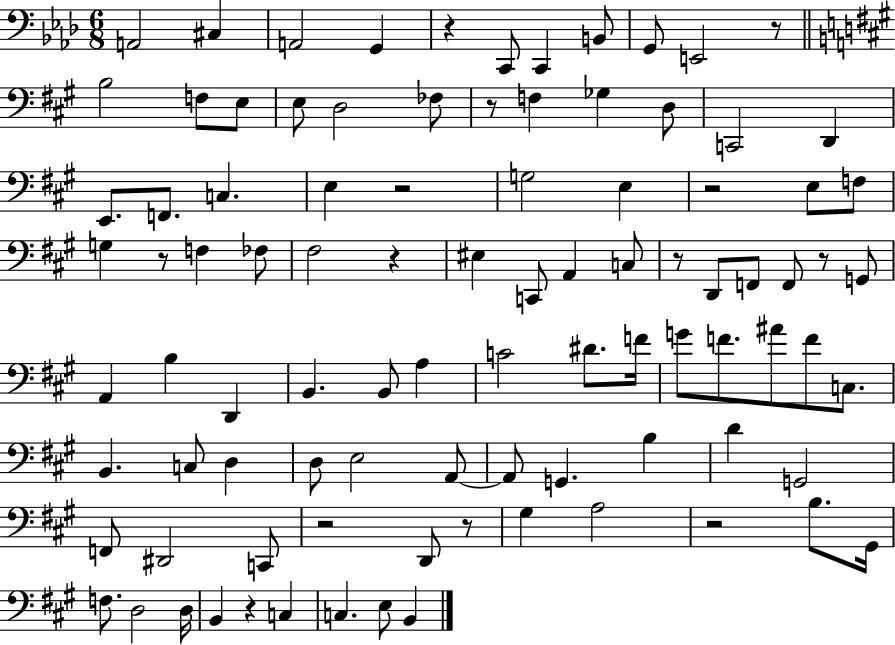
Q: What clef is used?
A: bass